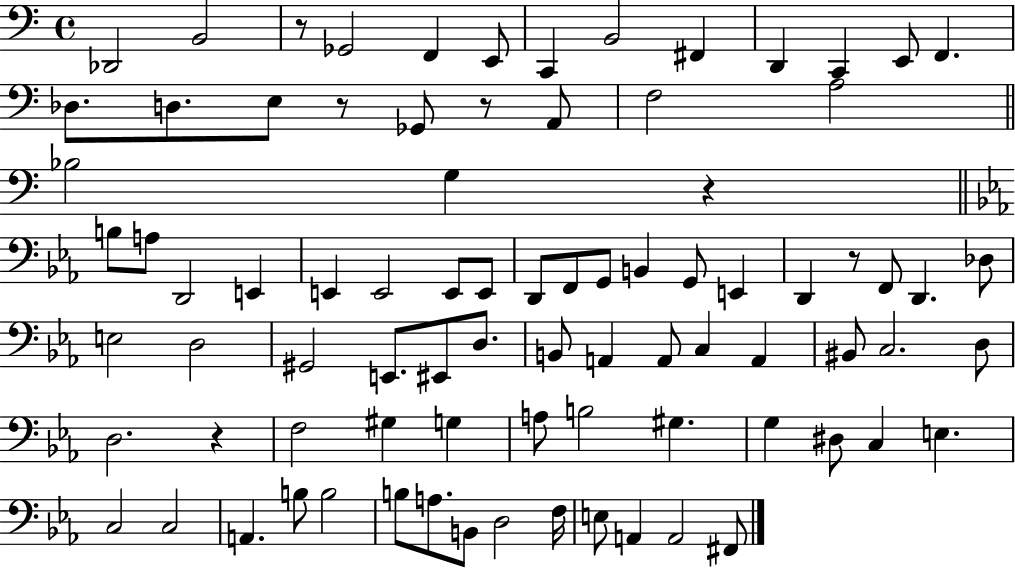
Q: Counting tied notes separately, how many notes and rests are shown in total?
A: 84